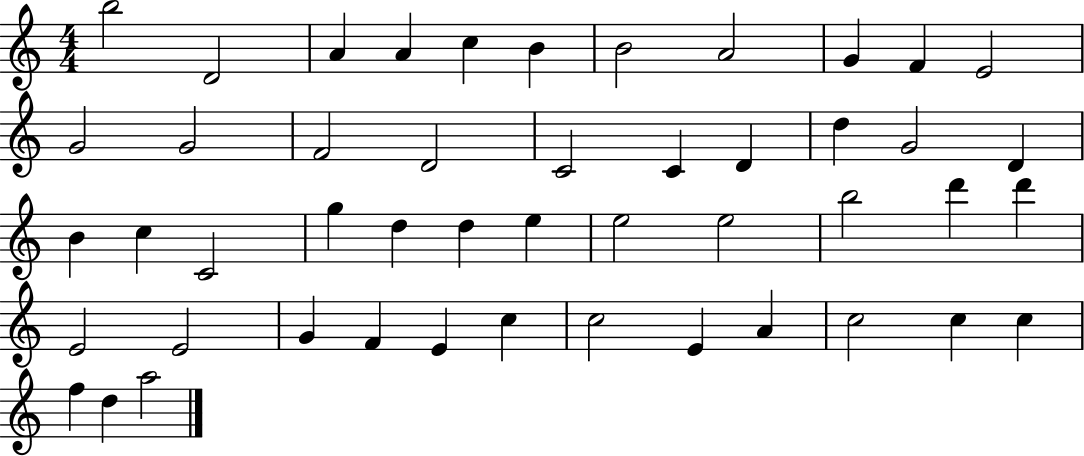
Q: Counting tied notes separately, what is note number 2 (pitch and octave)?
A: D4